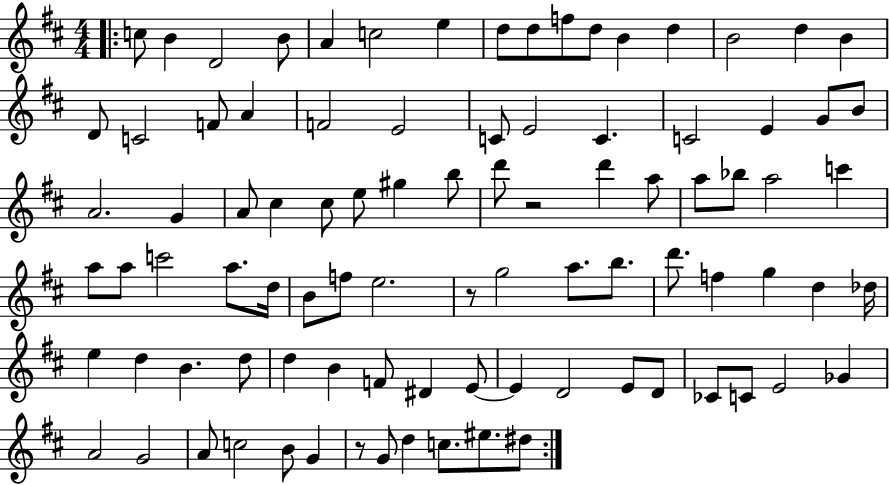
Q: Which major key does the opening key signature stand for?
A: D major